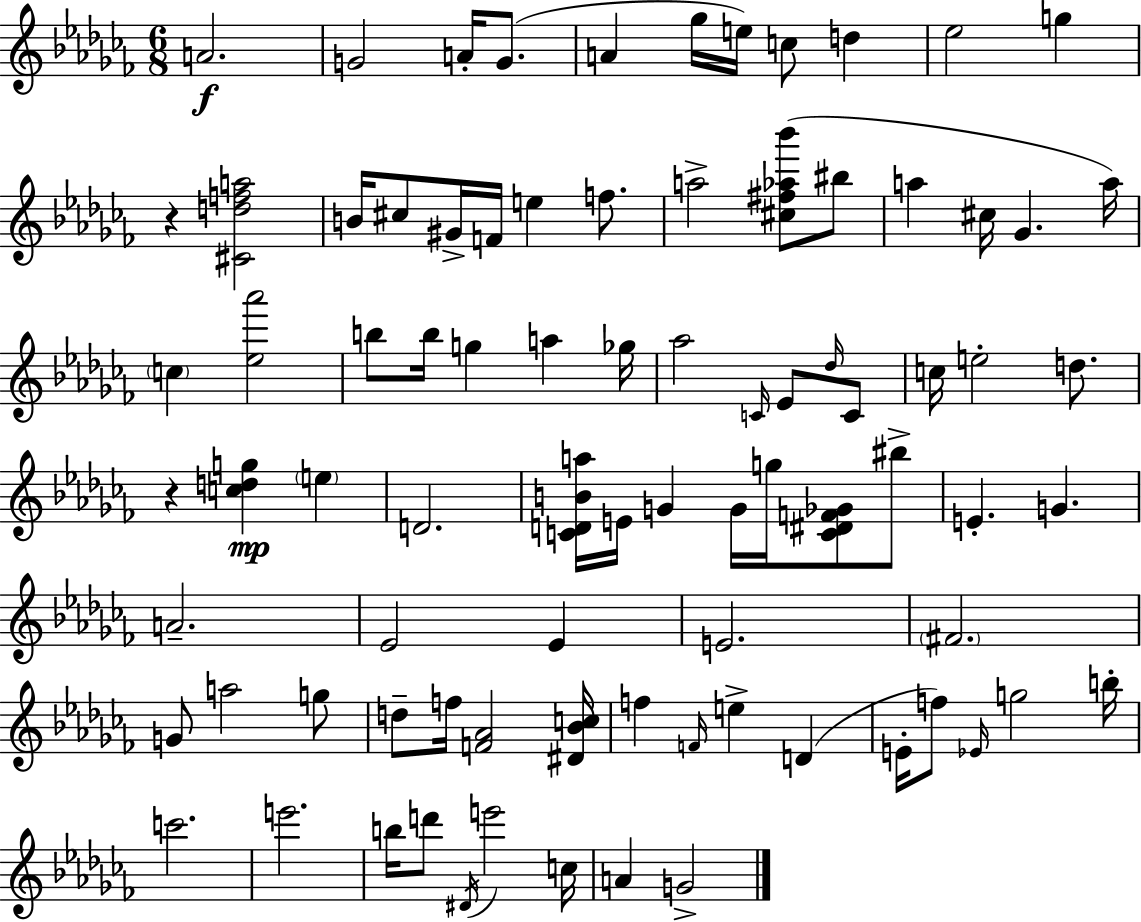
{
  \clef treble
  \numericTimeSignature
  \time 6/8
  \key aes \minor
  a'2.\f | g'2 a'16-. g'8.( | a'4 ges''16 e''16) c''8 d''4 | ees''2 g''4 | \break r4 <cis' d'' f'' a''>2 | b'16 cis''8 gis'16-> f'16 e''4 f''8. | a''2-> <cis'' fis'' aes'' bes'''>8( bis''8 | a''4 cis''16 ges'4. a''16) | \break \parenthesize c''4 <ees'' aes'''>2 | b''8 b''16 g''4 a''4 ges''16 | aes''2 \grace { c'16 } ees'8 \grace { des''16 } c'8 | c''16 e''2-. d''8. | \break r4 <c'' d'' g''>4\mp \parenthesize e''4 | d'2. | <c' d' b' a''>16 e'16 g'4 g'16 g''16 <c' dis' f' ges'>8 bis''8-> | e'4.-. g'4. | \break a'2.-- | ees'2 ees'4 | e'2. | \parenthesize fis'2. | \break g'8 a''2 g''8 | d''8-- f''16 <f' aes'>2 <dis' bes' c''>16 | f''4 \grace { f'16 } e''4-> d'4( | e'16-. f''8) \grace { ees'16 } g''2 b''16-. | \break c'''2. | e'''2. | b''16 d'''8 \acciaccatura { dis'16 } e'''2 c''16 | a'4 g'2-> | \break \bar "|."
}